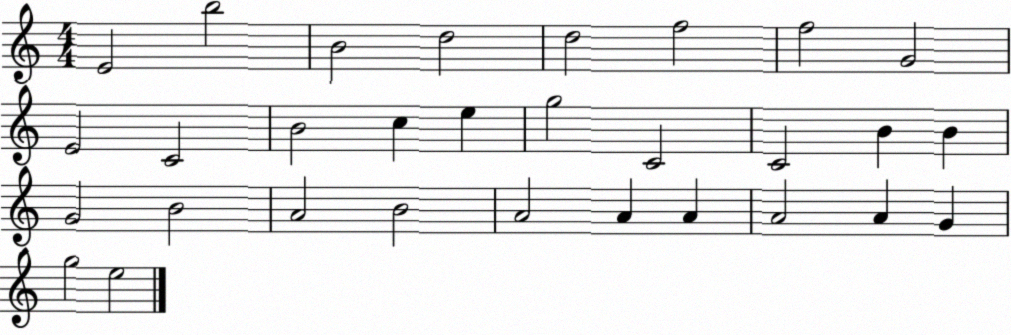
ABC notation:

X:1
T:
M:4/4
L:1/8
K:C
E4 b4 | B4 d4 | d4 f4 | f4 G4 |
E4 C4 | B4 c2 e2 | g4 C4 | C4 B2 B2 |
G4 B4 | A4 B4 | A4 A2 A2 | A4 A2 G2 |
g4 e4 |]